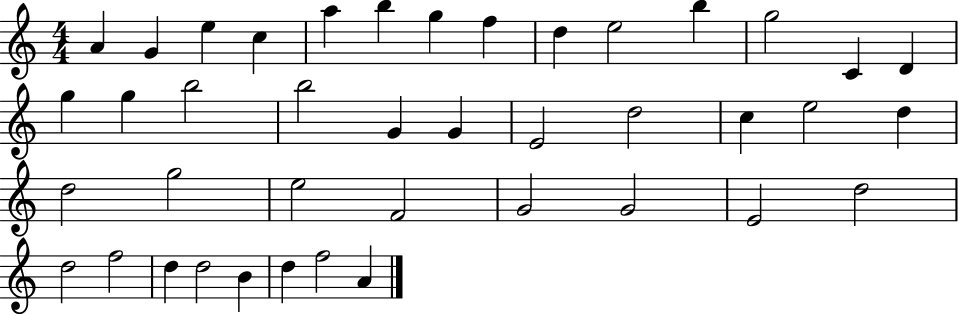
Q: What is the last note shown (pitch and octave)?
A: A4